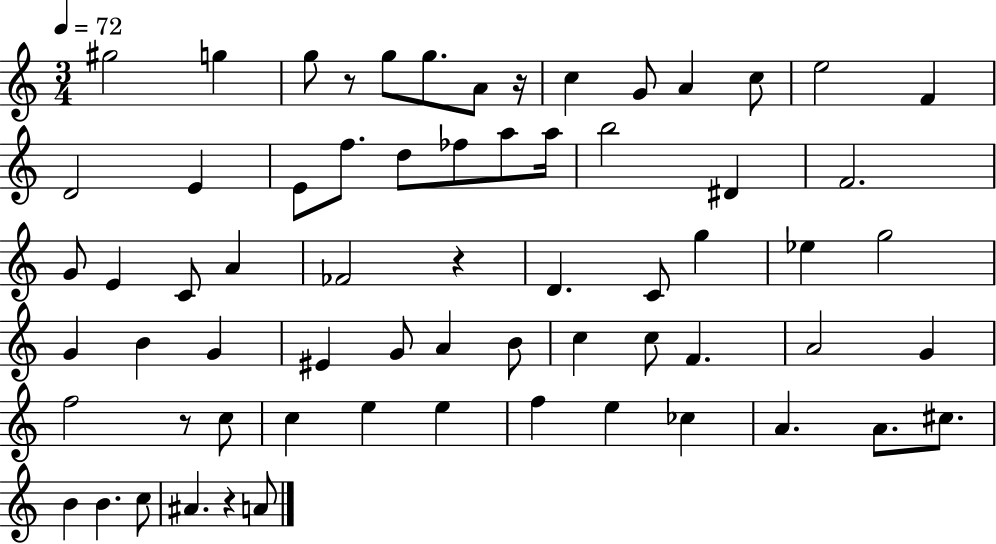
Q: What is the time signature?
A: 3/4